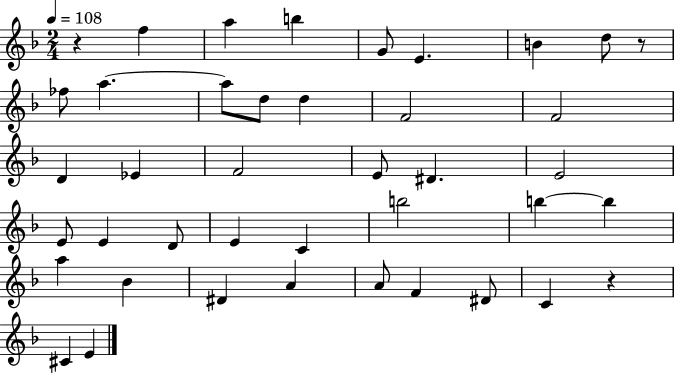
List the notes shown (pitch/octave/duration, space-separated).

R/q F5/q A5/q B5/q G4/e E4/q. B4/q D5/e R/e Fb5/e A5/q. A5/e D5/e D5/q F4/h F4/h D4/q Eb4/q F4/h E4/e D#4/q. E4/h E4/e E4/q D4/e E4/q C4/q B5/h B5/q B5/q A5/q Bb4/q D#4/q A4/q A4/e F4/q D#4/e C4/q R/q C#4/q E4/q